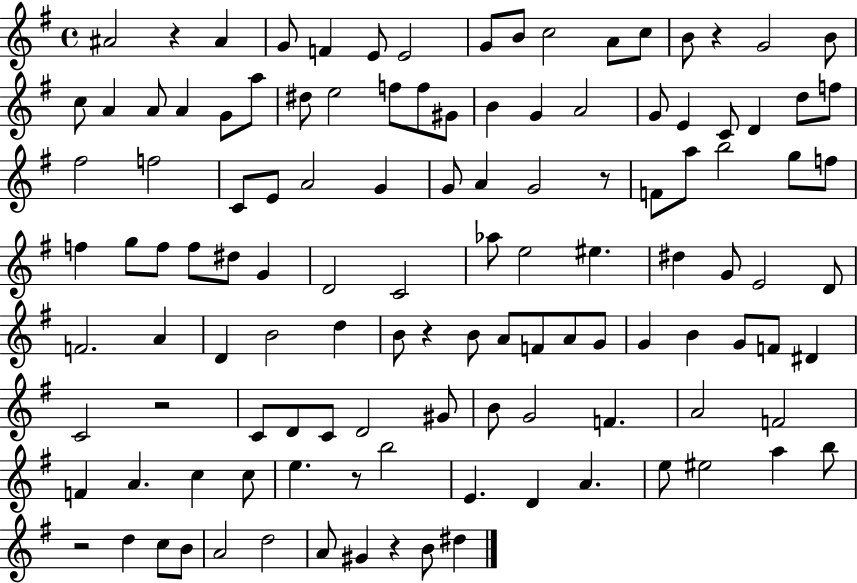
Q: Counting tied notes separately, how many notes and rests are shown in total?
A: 120